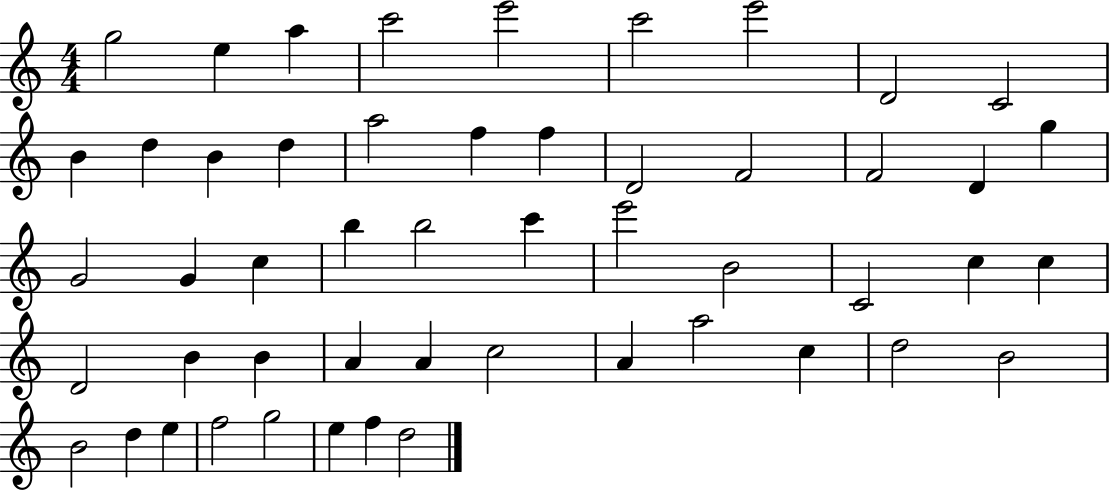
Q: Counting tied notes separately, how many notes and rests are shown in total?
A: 51